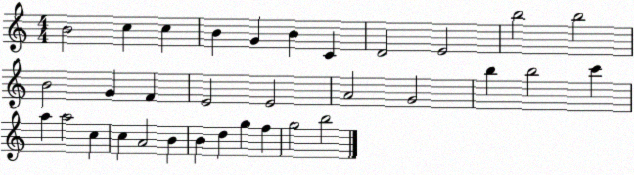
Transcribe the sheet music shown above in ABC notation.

X:1
T:
M:4/4
L:1/8
K:C
B4 c2 c2 | B2 G2 B2 C2 | D4 E4 | b4 b4 |
B4 G2 F2 | E4 E4 | A4 G4 | b2 b4 c'2 |
a2 a4 c2 | c2 A4 B2 | B2 d2 g2 f2 | g4 b4 |]